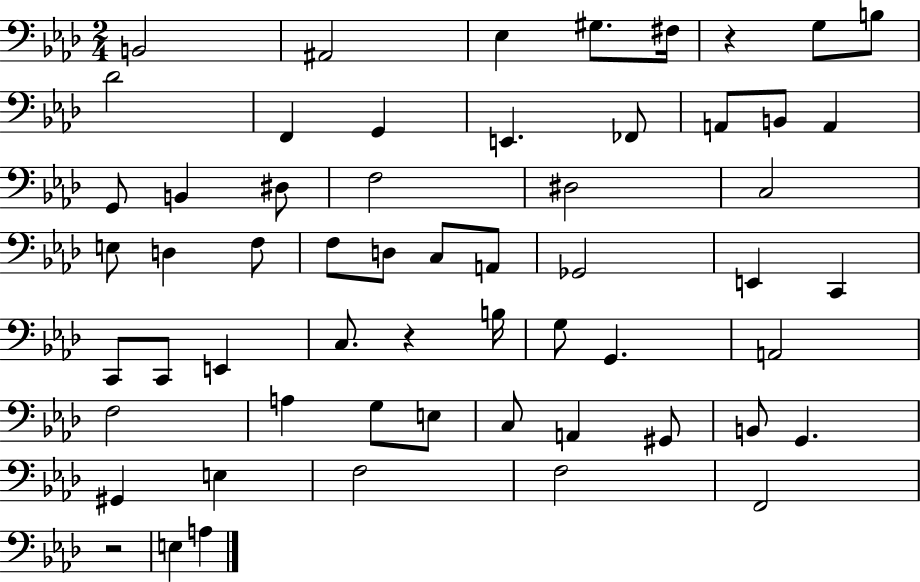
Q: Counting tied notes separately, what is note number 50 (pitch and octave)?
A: E3